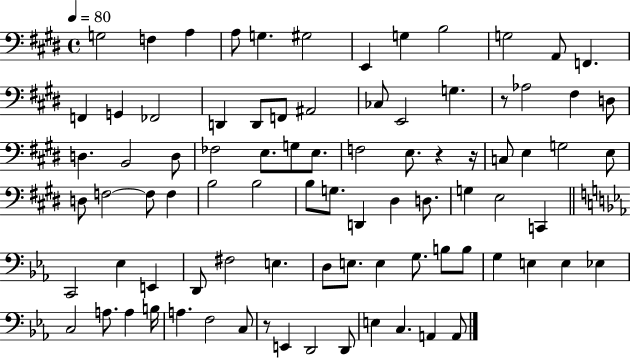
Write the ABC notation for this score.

X:1
T:
M:C
L:1/8
Q:1/4=80
K:E clef=bass
=G,4 =F,2 A,2 | A, =G,3 ^G,4 | E,,2 =G,2 B,4 | =G,4 A,, =F,,3 |
=F,,2 =G,,2 _F,,4 | =D,,2 =D,, =F,, ^A,,4 | _C, E,,4 =G,3 | z _A,4 F,2 =D, |
=D,3 B,,4 =D, | _F,4 E,3/2 =G, E,3/2 | =F,4 E,3/2 z2 z/2 | =C, E,2 =G,4 E, |
=D, =F,4- =F, =F,2 | B,4 B,4 | B, =G,3/2 =D,,2 ^D,2 =D,3/2 | =G,2 E,4 =C,,2 ||
K:Eb clef=bass
C,,4 E,2 =E,,2 | D,, ^F,4 =E,3 | D, =E,3/2 =E,2 G,3/2 =B, =B, | G,2 =E,2 =E,2 _E,2 |
C,4 =A,3/2 =A,2 =B,/2 | =A,3 F,4 C, | z =E,,2 D,,4 D,, | =E,2 C,3 =A,,2 =A,, |]